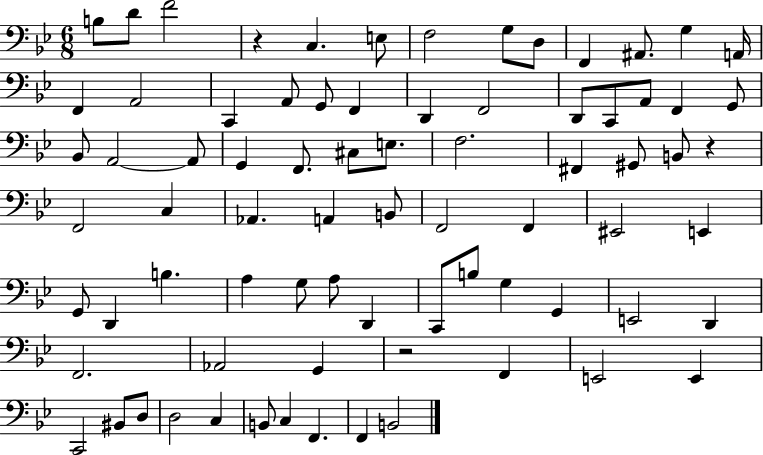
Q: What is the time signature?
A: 6/8